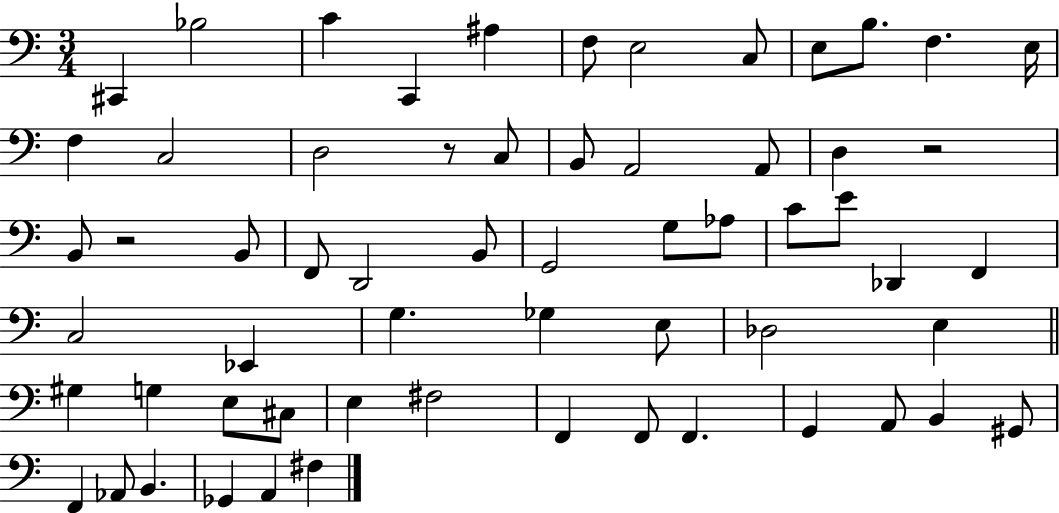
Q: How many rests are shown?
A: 3